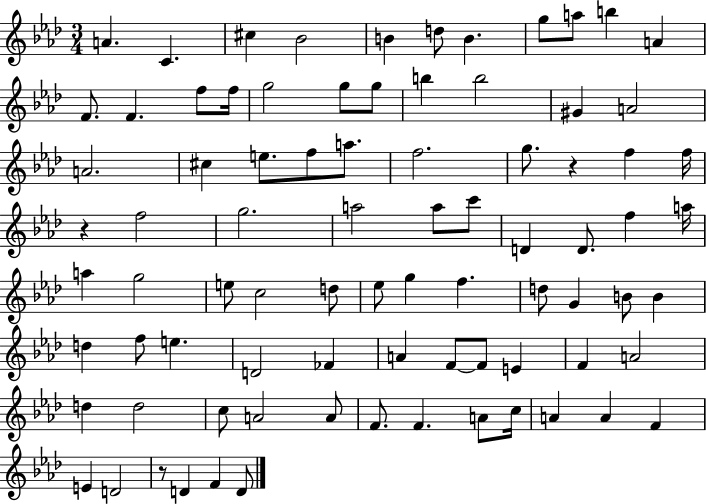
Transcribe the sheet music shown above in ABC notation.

X:1
T:
M:3/4
L:1/8
K:Ab
=A3 C3 | ^c2 B4 | =B2 =d =B3 | g =a =b2 =A2 |
F3/2 F3 f f/2 | g4 g g | =b2 =b4 | ^G2 =A4 |
=A6 | ^c2 =e3/2 f =a3/2 | f6 | g3/2 z2 f2 f/2 |
z2 f4 | g6 | =a4 =a c' | =D2 =D3/2 f2 =a/2 |
=a2 g4 | =e c4 =d | e g2 f3 | =d G2 =B =B2 |
=d2 f =e3 | =D4 _F2 | =A2 F- F =E2 | F2 =A4 |
=d2 =d4 | c =A4 =A | F3/2 F3 =A c/2 | =A2 =A2 F2 |
=E2 =D4 | z =D2 F2 =D |]